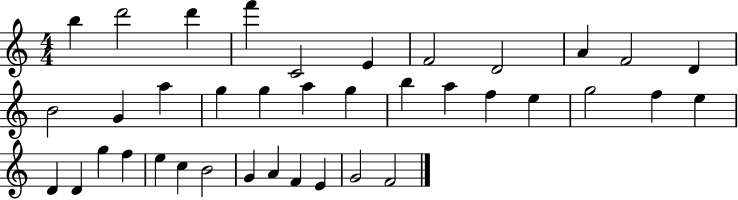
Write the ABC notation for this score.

X:1
T:
M:4/4
L:1/8
K:C
b2 d'4 d'2 | f'2 C4 E2 | F4 D4 | A2 F4 D2 |
B4 G2 a2 | g2 g2 a2 g2 | b2 a2 f2 e2 | g4 f2 e2 |
D2 D2 g2 f2 | e2 c2 B4 | G2 A2 F2 E2 | G4 F4 |]